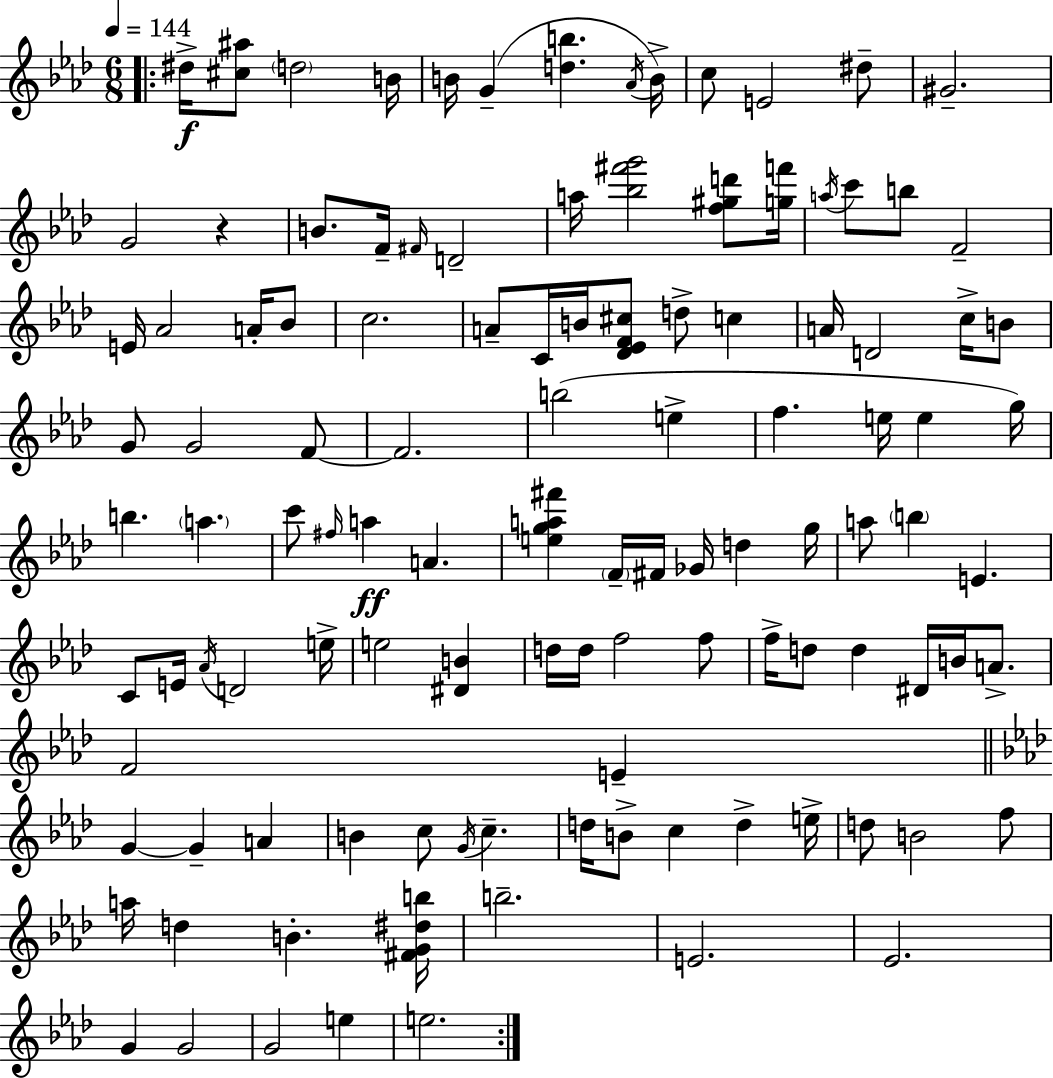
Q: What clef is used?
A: treble